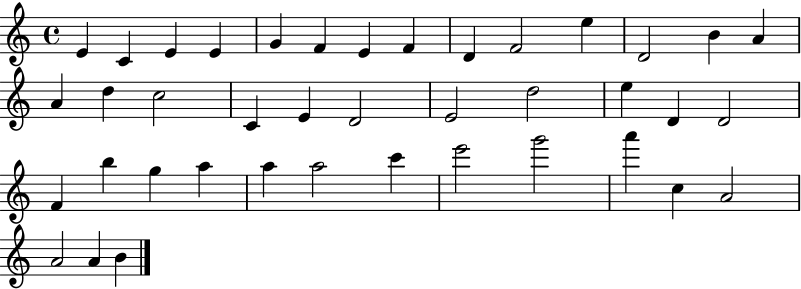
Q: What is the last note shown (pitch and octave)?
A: B4